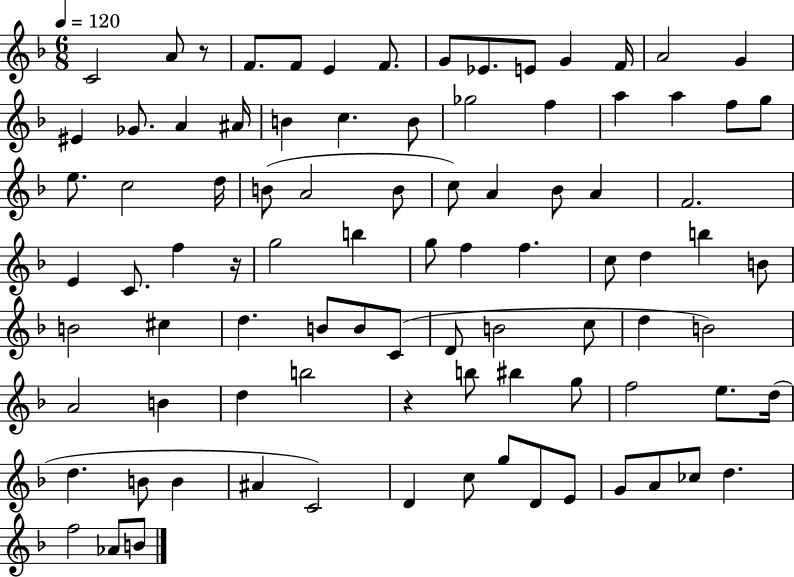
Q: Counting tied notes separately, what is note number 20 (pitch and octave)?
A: B4